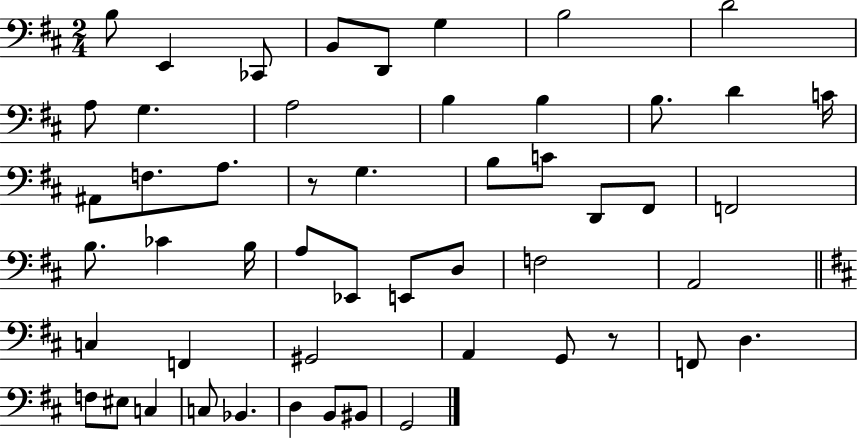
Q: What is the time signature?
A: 2/4